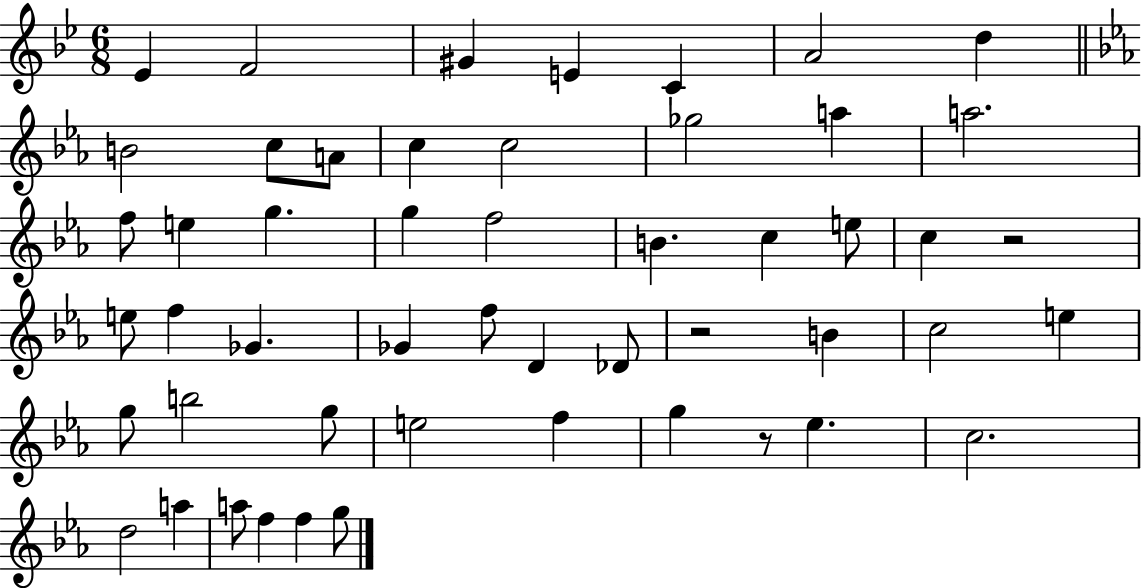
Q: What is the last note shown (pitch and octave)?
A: G5